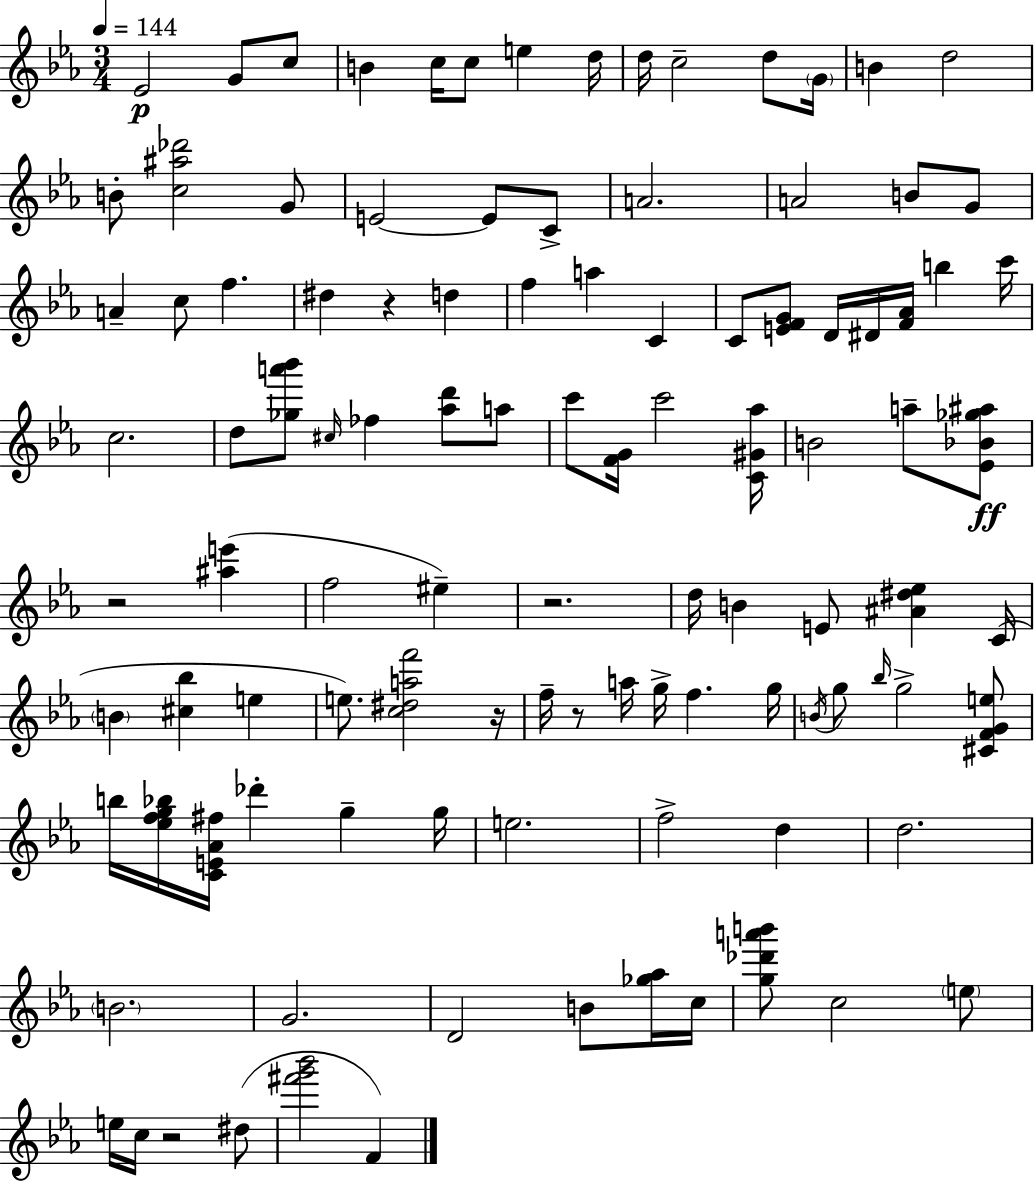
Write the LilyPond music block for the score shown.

{
  \clef treble
  \numericTimeSignature
  \time 3/4
  \key c \minor
  \tempo 4 = 144
  ees'2\p g'8 c''8 | b'4 c''16 c''8 e''4 d''16 | d''16 c''2-- d''8 \parenthesize g'16 | b'4 d''2 | \break b'8-. <c'' ais'' des'''>2 g'8 | e'2~ e'8 c'8-> | a'2. | a'2 b'8 g'8 | \break a'4-- c''8 f''4. | dis''4 r4 d''4 | f''4 a''4 c'4 | c'8 <e' f' g'>8 d'16 dis'16 <f' aes'>16 b''4 c'''16 | \break c''2. | d''8 <ges'' a''' bes'''>8 \grace { cis''16 } fes''4 <aes'' d'''>8 a''8 | c'''8 <f' g'>16 c'''2 <c' gis' aes''>16 | b'2 a''8-- <ees' bes' ges'' ais''>8\ff | \break r2 <ais'' e'''>4( | f''2 eis''4--) | r2. | d''16 b'4 e'8 <ais' dis'' ees''>4 c'16( | \break \parenthesize b'4 <cis'' bes''>4 e''4 | e''8.) <c'' dis'' a'' f'''>2 r16 | f''16-- r8 a''16 g''16-> f''4. g''16 | \acciaccatura { b'16 } g''8 \grace { bes''16 } g''2-> <cis' f' g' e''>8 | \break b''16 <ees'' f'' g'' bes''>16 <c' e' aes' fis''>16 des'''4-. g''4-- g''16 | e''2. | f''2-> d''4 | d''2. | \break \parenthesize b'2. | g'2. | d'2 b'8 <ges'' aes''>16 c''16 | <g'' des''' a''' b'''>8 c''2 \parenthesize e''8 | \break e''16 c''16 r2 dis''8( | <fis''' g''' bes'''>2 f'4) | \bar "|."
}